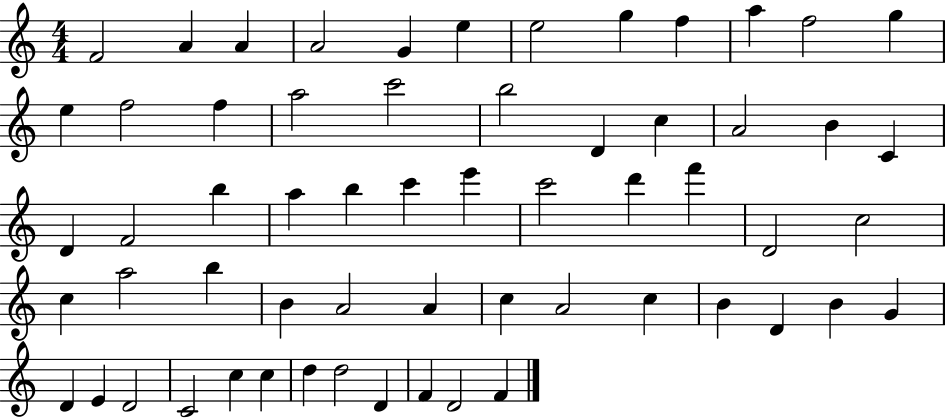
F4/h A4/q A4/q A4/h G4/q E5/q E5/h G5/q F5/q A5/q F5/h G5/q E5/q F5/h F5/q A5/h C6/h B5/h D4/q C5/q A4/h B4/q C4/q D4/q F4/h B5/q A5/q B5/q C6/q E6/q C6/h D6/q F6/q D4/h C5/h C5/q A5/h B5/q B4/q A4/h A4/q C5/q A4/h C5/q B4/q D4/q B4/q G4/q D4/q E4/q D4/h C4/h C5/q C5/q D5/q D5/h D4/q F4/q D4/h F4/q